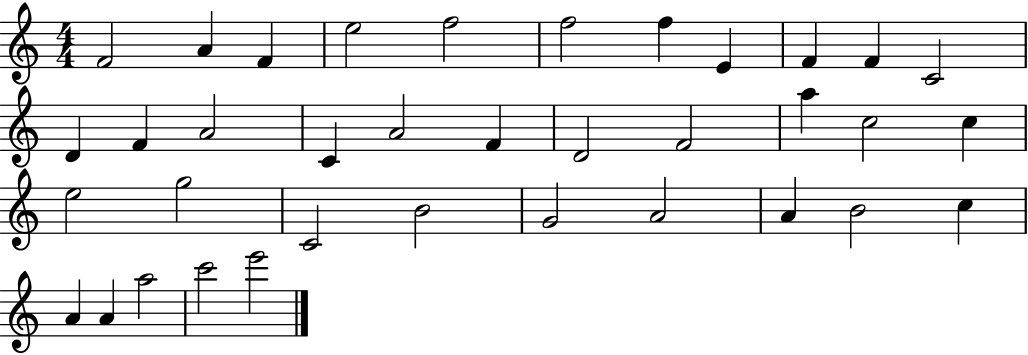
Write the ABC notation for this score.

X:1
T:
M:4/4
L:1/8
K:C
F4 A2 F2 | e4 f4 | f4 f2 E2 | F2 F2 C4 |
D2 F2 A4 | C2 A4 F2 | D4 F4 | a2 c4 c2 |
e4 g4 | C4 B4 | G4 A4 | A2 B4 c2 |
A2 A2 a4 | c'4 e'4 |]